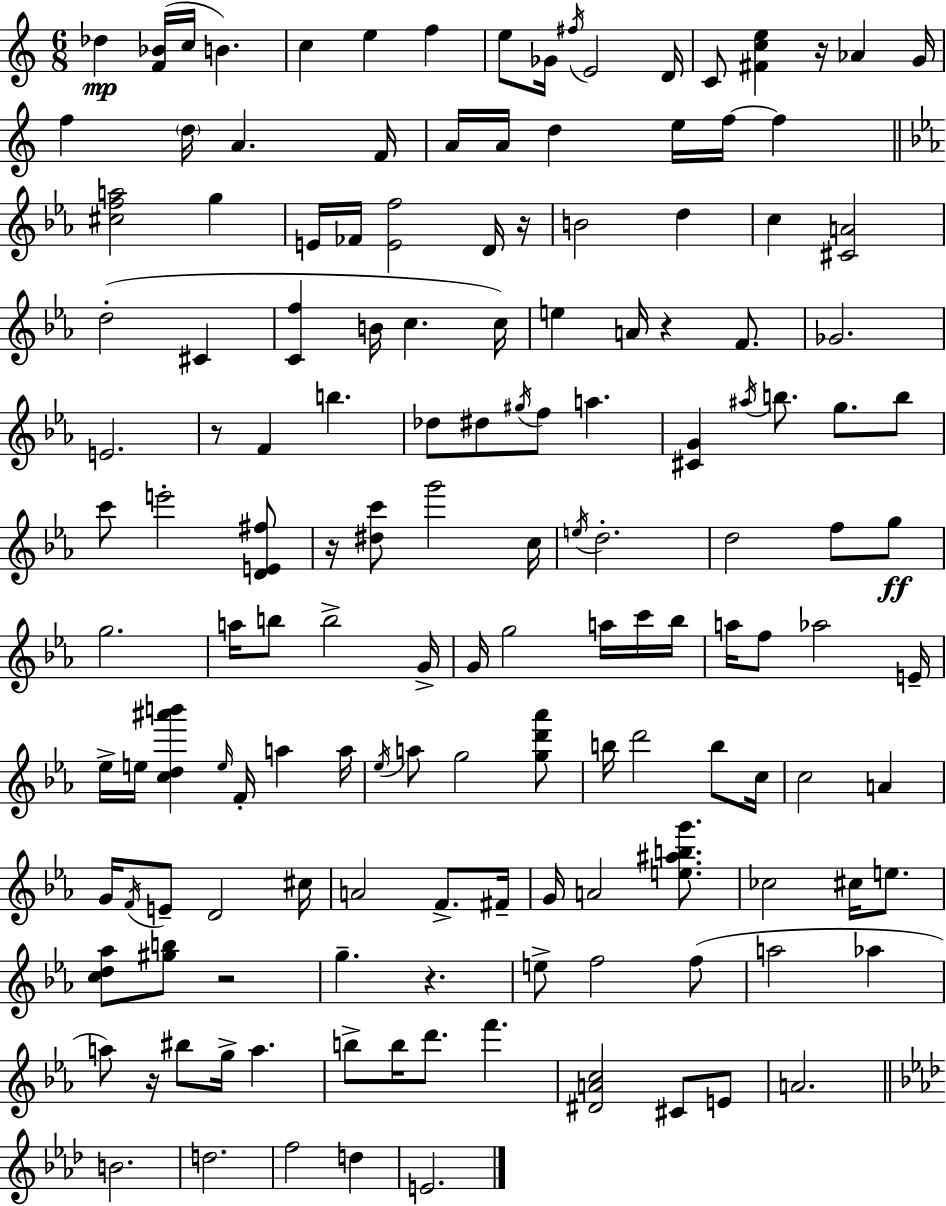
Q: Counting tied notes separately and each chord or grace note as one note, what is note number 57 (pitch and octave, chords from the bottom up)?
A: B5